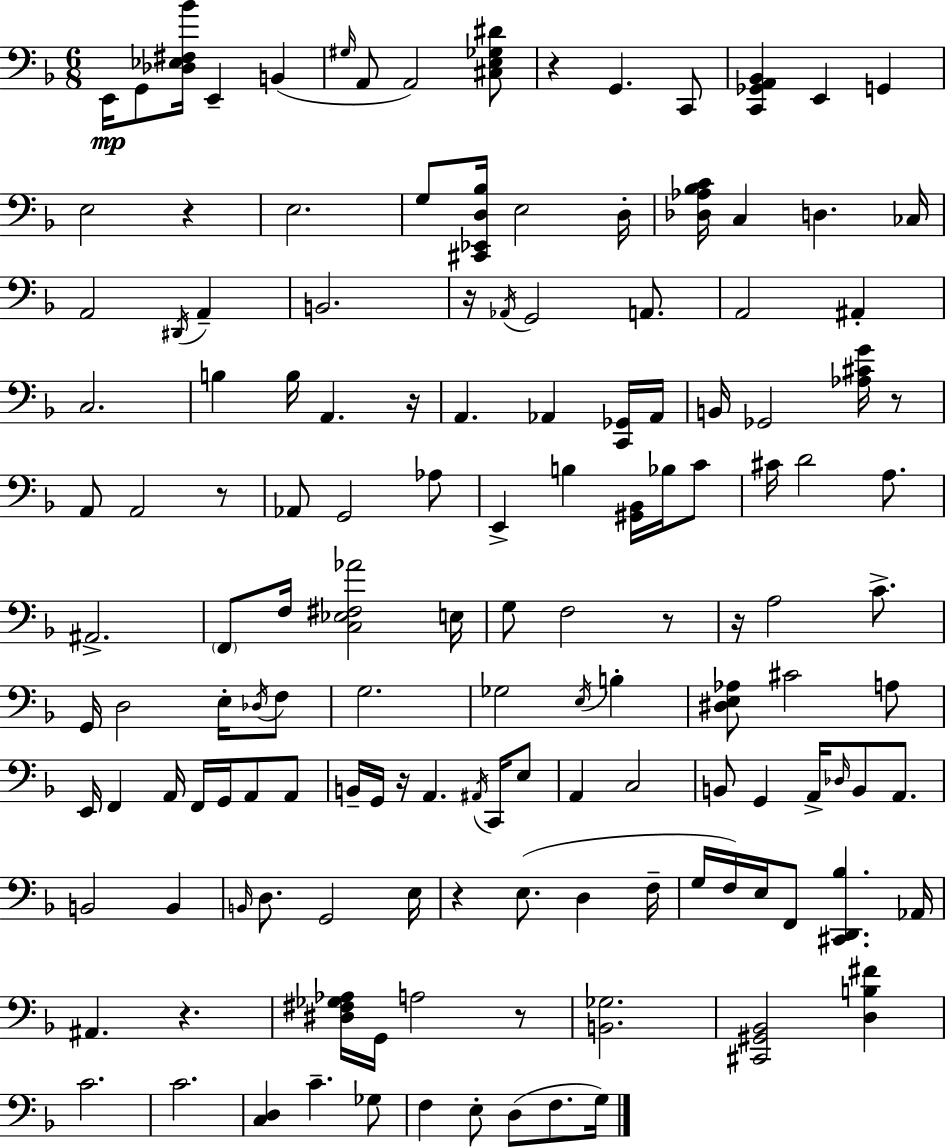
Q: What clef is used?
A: bass